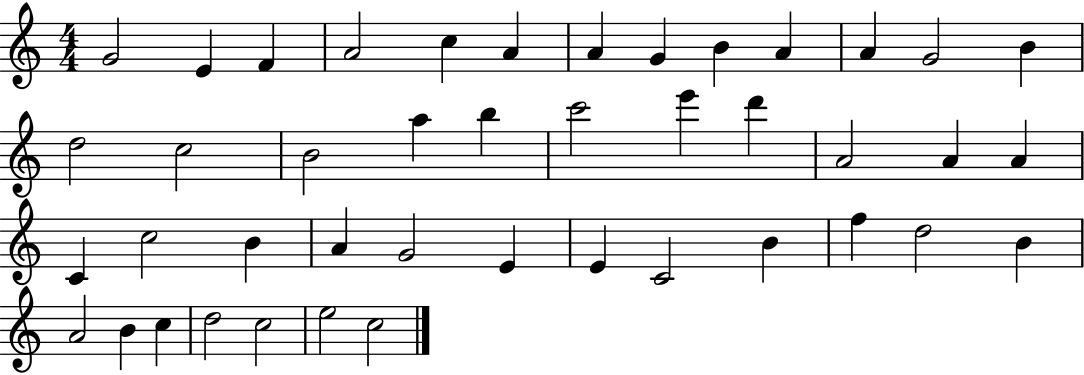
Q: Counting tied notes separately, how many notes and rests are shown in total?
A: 43